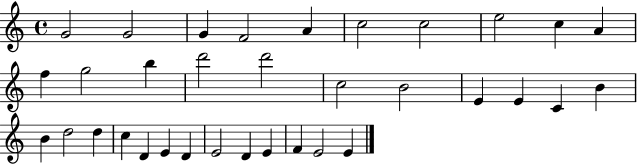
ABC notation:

X:1
T:
M:C
L:1/8
K:C
G4 G4 | G2 F4 A2 | c4 c4 | e4 c2 A2 |
f2 g4 b2 | d'4 d'4 | c4 B4 | E2 E2 C2 B2 |
B2 d4 d2 | c2 D2 E2 D2 | E4 D2 E2 | F2 E4 E2 |]